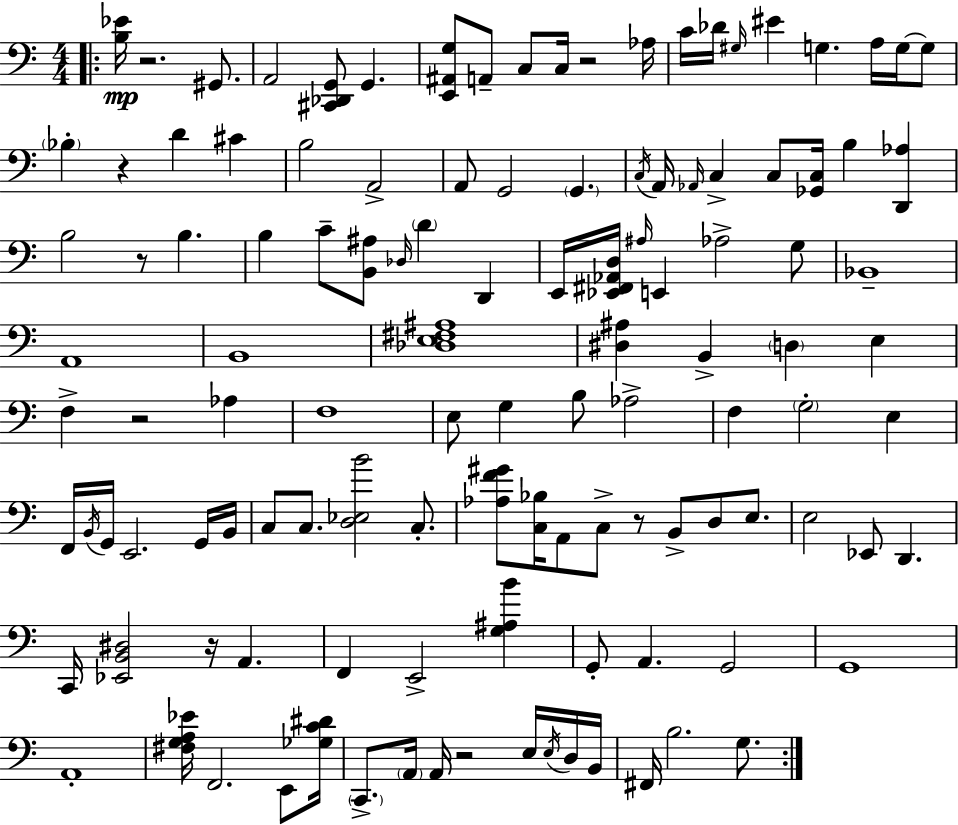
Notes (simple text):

[B3,Eb4]/s R/h. G#2/e. A2/h [C#2,Db2,G2]/e G2/q. [E2,A#2,G3]/e A2/e C3/e C3/s R/h Ab3/s C4/s Db4/s {G#3/s} E#4/q G3/q. A3/s G3/s G3/e Bb3/q R/q D4/q C#4/q B3/h A2/h A2/e G2/h G2/q. {C3/s} A2/s {Ab2/s} C3/q C3/e [Gb2,C3]/s B3/q [D2,Ab3]/q B3/h R/e B3/q. B3/q C4/e [B2,A#3]/e {Db3/s} D4/q D2/q E2/s [Eb2,F#2,Ab2,D3]/s {A#3/s} E2/q Ab3/h G3/e Bb2/w A2/w B2/w [Db3,E3,F#3,A#3]/w [D#3,A#3]/q B2/q D3/q E3/q F3/q R/h Ab3/q F3/w E3/e G3/q B3/e Ab3/h F3/q G3/h E3/q F2/s {B2/s} G2/s E2/h. G2/s B2/s C3/e C3/e. [D3,Eb3,B4]/h C3/e. [Ab3,F4,G#4]/e [C3,Bb3]/s A2/e C3/e R/e B2/e D3/e E3/e. E3/h Eb2/e D2/q. C2/s [Eb2,B2,D#3]/h R/s A2/q. F2/q E2/h [G3,A#3,B4]/q G2/e A2/q. G2/h G2/w A2/w [F#3,G3,A3,Eb4]/s F2/h. E2/e [Gb3,C4,D#4]/s C2/e. A2/s A2/s R/h E3/s {E3/s} D3/s B2/s F#2/s B3/h. G3/e.